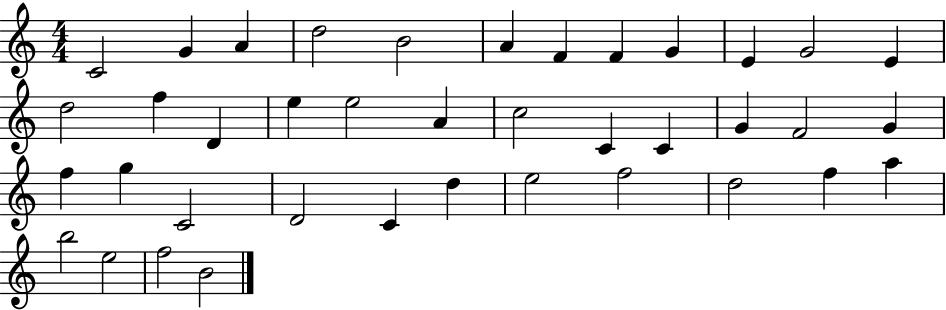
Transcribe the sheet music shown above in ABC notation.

X:1
T:
M:4/4
L:1/8
K:C
C4 G2 A2 | d4 B4 | A2 F2 F2 G2 | E2 G4 E2 |
d4 f2 D2 | e2 e4 A2 | c4 C2 C2 | G2 F4 G2 |
f2 g2 C4 | D4 C2 d2 | e4 f4 | d4 f2 a2 |
b4 e4 | f4 B4 |]